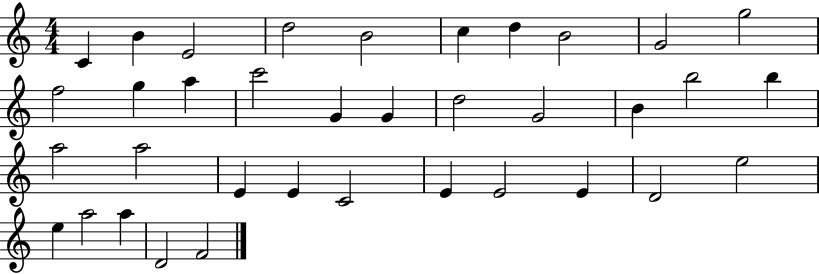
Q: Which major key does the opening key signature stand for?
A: C major